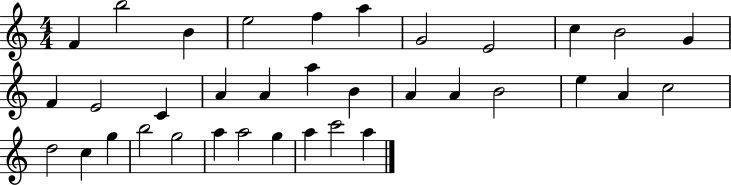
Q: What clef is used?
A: treble